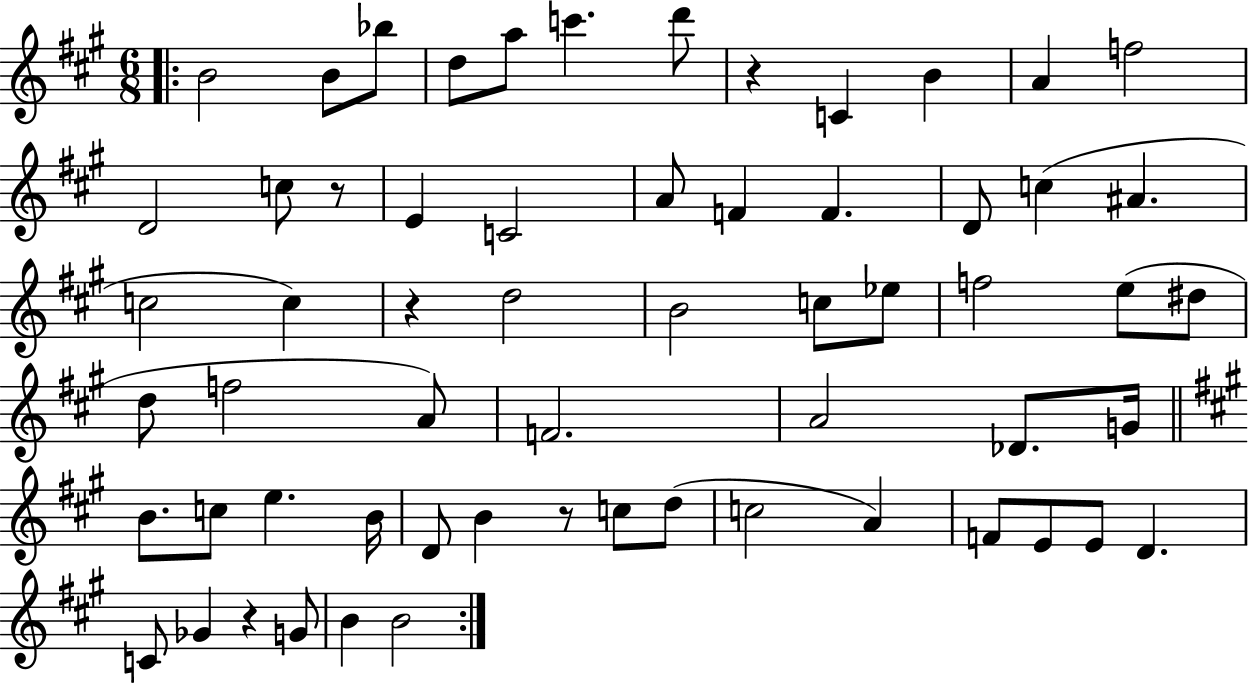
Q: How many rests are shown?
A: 5